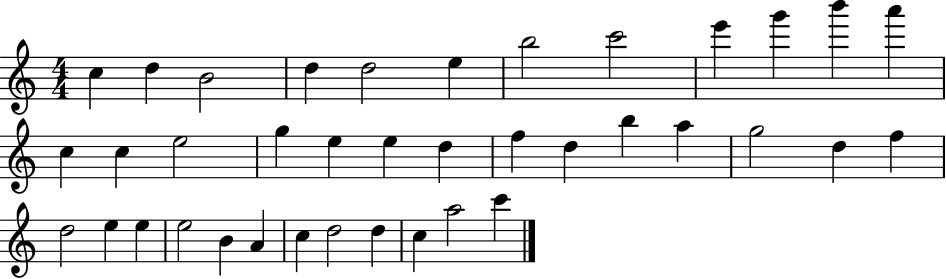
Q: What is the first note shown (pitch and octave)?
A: C5